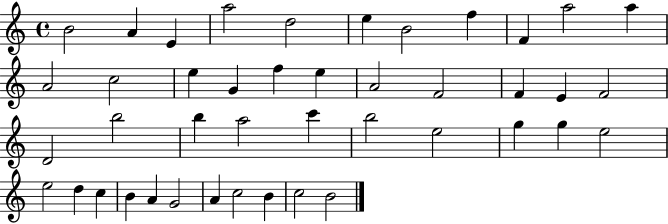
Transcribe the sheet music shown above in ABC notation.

X:1
T:
M:C
L:1/8
K:C
B4 A2 E2 | a4 d4 | e2 B4 f2 | F2 a4 a2 |
A4 c4 | e2 G2 f2 e2 | A4 F4 | F2 E2 F4 |
D4 b4 | b2 a4 c'2 | b4 e4 | g2 g2 e4 |
e4 d2 c2 | B2 A2 G4 | A2 c4 B2 | c4 B4 |]